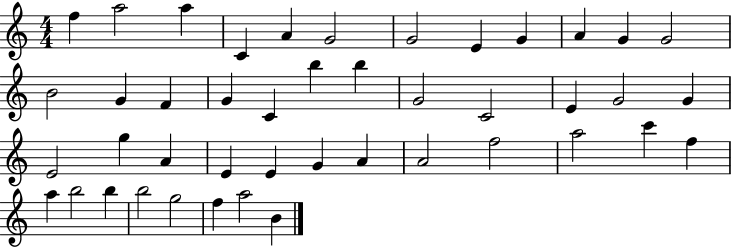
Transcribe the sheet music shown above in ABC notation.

X:1
T:
M:4/4
L:1/8
K:C
f2 a4 a2 | C2 A2 G4 | G4 E2 G2 | A2 G2 G4 |
B4 G2 F2 | G2 C2 b2 b2 | G4 C4 | E2 G4 G2 |
E4 g2 A2 | E2 E2 G2 A2 | A4 f4 | a4 c'2 f2 |
a2 b4 b2 | b4 g4 | f2 a4 B2 |]